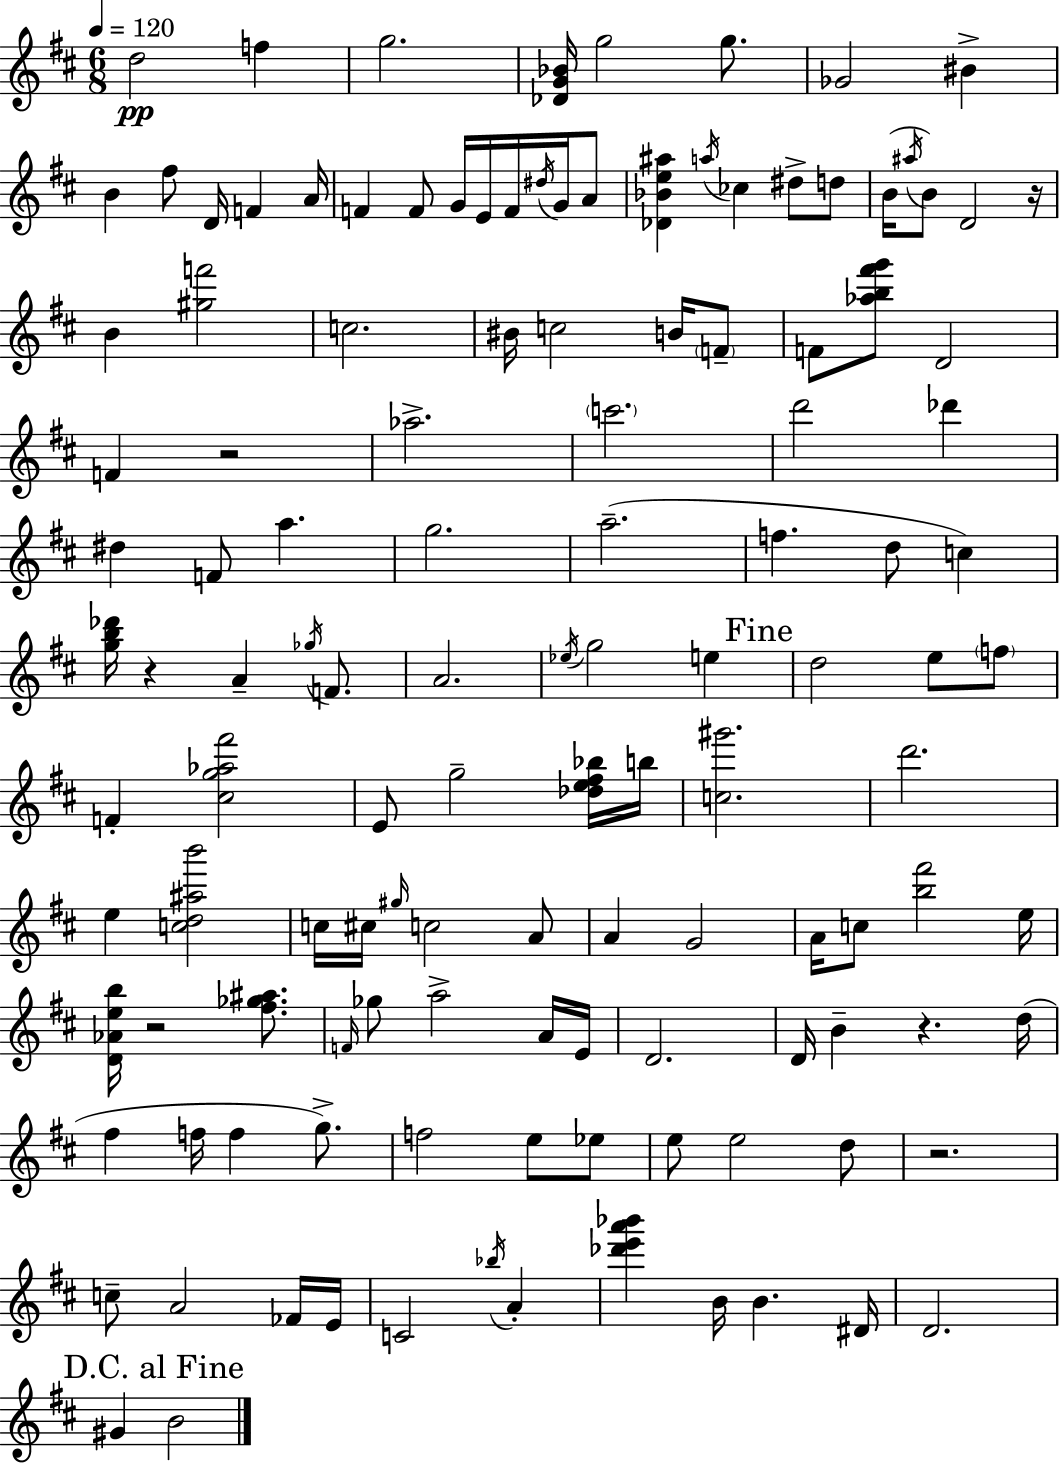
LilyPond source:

{
  \clef treble
  \numericTimeSignature
  \time 6/8
  \key d \major
  \tempo 4 = 120
  d''2\pp f''4 | g''2. | <des' g' bes'>16 g''2 g''8. | ges'2 bis'4-> | \break b'4 fis''8 d'16 f'4 a'16 | f'4 f'8 g'16 e'16 f'16 \acciaccatura { dis''16 } g'16 a'8 | <des' bes' e'' ais''>4 \acciaccatura { a''16 } ces''4 dis''8-> d''8 | b'16( \acciaccatura { ais''16 } b'8) d'2 r16 | \break b'4 <gis'' f'''>2 | c''2. | bis'16 c''2 b'16 \parenthesize f'8-- | f'8 <aes'' b'' fis''' g'''>8 d'2 | \break f'4 r2 | aes''2.-> | \parenthesize c'''2. | d'''2 des'''4 | \break dis''4 f'8 a''4. | g''2. | a''2.--( | f''4. d''8 c''4) | \break <g'' b'' des'''>16 r4 a'4-- \acciaccatura { ges''16 } f'8. | a'2. | \acciaccatura { ees''16 } g''2 e''4 | \once \override Score.RehearsalMark.break-visibility = #begin-of-line-invisible \once \override Score.RehearsalMark.self-alignment-X = #RIGHT \mark "Fine" d''2 e''8 \parenthesize f''8 | \break f'4-. <cis'' g'' aes'' fis'''>2 | e'8 g''2-- <des'' e'' fis'' bes''>16 b''16 | <c'' gis'''>2. | d'''2. | \break e''4 <c'' d'' ais'' b'''>2 | c''16 cis''16 \grace { gis''16 } c''2 a'8 | a'4 g'2 | a'16 c''8 <b'' fis'''>2 e''16 | \break <d' aes' e'' b''>16 r2 <fis'' ges'' ais''>8. | \grace { f'16 } ges''8 a''2-> a'16 e'16 | d'2. | d'16 b'4-- r4. d''16( | \break fis''4 f''16 f''4 g''8.->) | f''2 e''8 ees''8 | e''8 e''2 d''8 | r2. | \break c''8-- a'2 fes'16 e'16 | c'2 \acciaccatura { bes''16 } a'4-. | <des''' e''' a''' bes'''>4 b'16 b'4. dis'16 | d'2. | \break gis'4 b'2 | \once \override Score.RehearsalMark.break-visibility = #begin-of-line-invisible \once \override Score.RehearsalMark.self-alignment-X = #RIGHT \mark "D.C. al Fine" \bar "|."
}